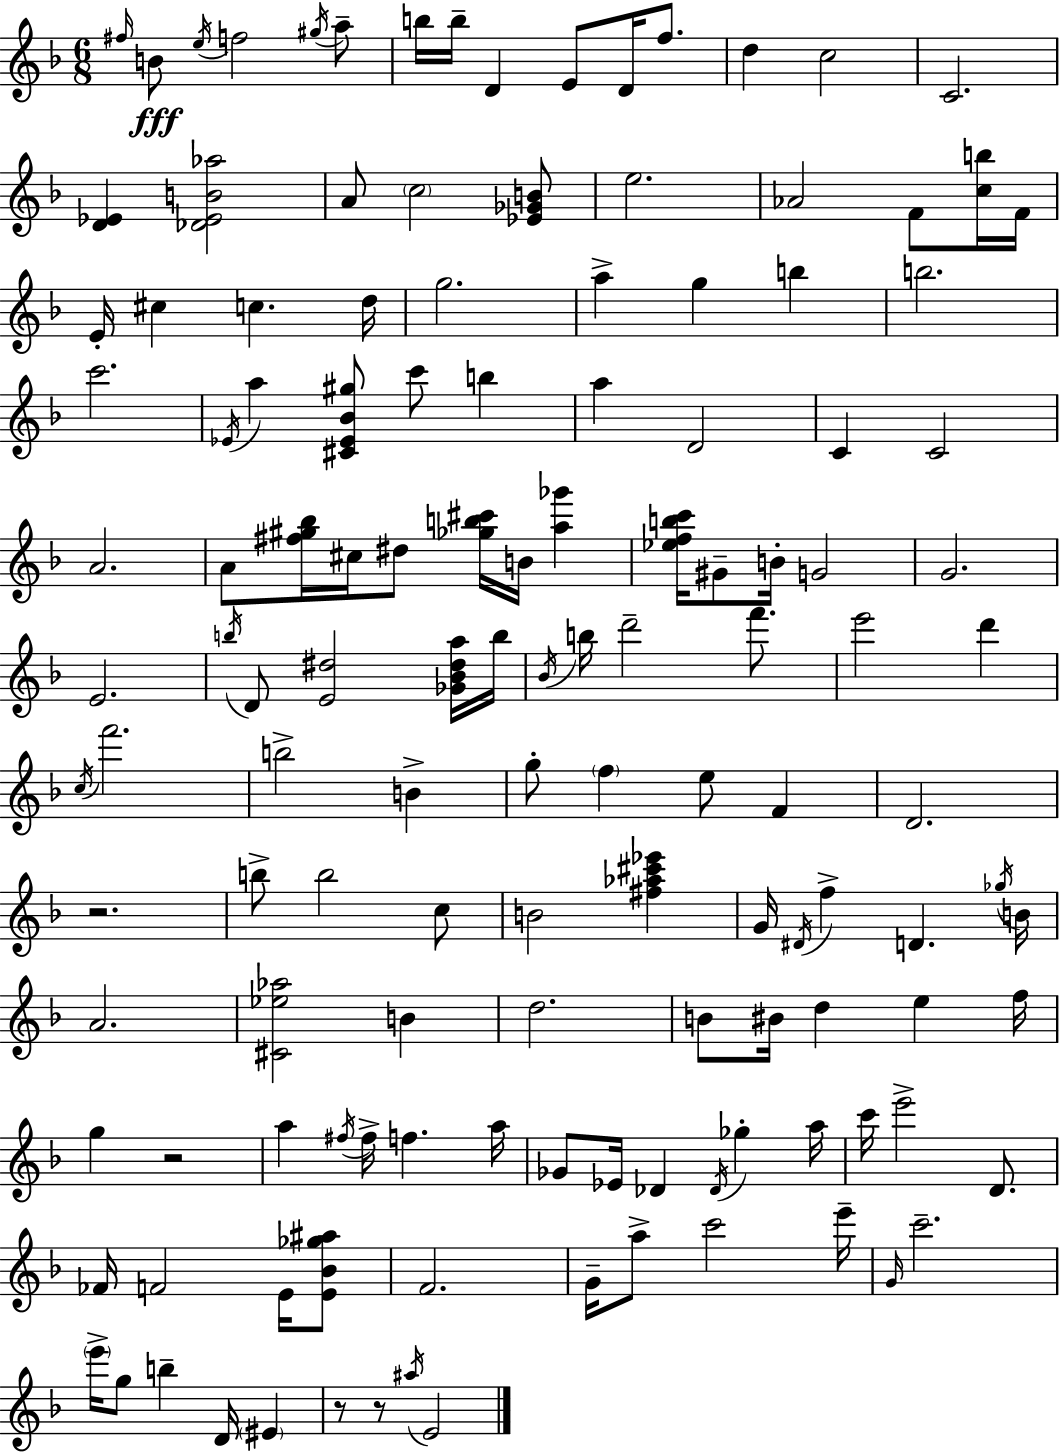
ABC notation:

X:1
T:
M:6/8
L:1/8
K:Dm
{^f/2} !fff!=B {/e/2} =f4 {/^g/2} !tenuto!a | =b/2 !tenuto!=b/2 D2 E D/2 f3/2 | d2 c4 | C6 |
[D_E]2 [_D_E=B_a]4 | A c4 [_E_G=B] | e6 | _A4 F [c=b]/2 F/2 |
.E/2 ^c2 =c3 d/2 | g6 | !accent!a2 g2 =b2 | =b6 |
c'6 | {/_E/2} a2 [^C_EB^g] =c' =b2 | a2 D4 | C2 C4 |
A6 | A [^f^gb]/2 ^c/2 ^d [_g=b^c']/2 =B/2 [a_g']2 | [_ef=bc']/2 !tenuto!^G .=B/2 =G4 | G6 |
E6 | {/=b/2} D [E^d]4 [_G_B^da]/2 =b/2 | {/B/2} =b/2 !tenuto!d'4 f'3/2 | e'4 d'2 |
{/c/2} f'6 | !accent!=b4 !accent!=B2 | .g f2 e F2 | D6 |
z6 | !accent!=b =b4 c | =B4 [^f_a^c'_e']2 | G/2 {/^D/2} !accent!f2 =D3 {/_g/2} =B/2 |
A6 | [^C_e_a]4 =B2 | d6 | =B ^B/2 d2 e2 f/2 |
g2 z4 | a2 {/^f/2} !accent!^f/2 =f3 a/2 | _G _E/2 _D2 {/_D/2} ._g2 a/2 | c'/2 !accent!e'4 D3/2 |
_F/2 =F4 E/2 [EB_g^a] | F6 | !tenuto!G/2 !accent!a c'4 !tenuto!e'/2 | {G/2} !tenuto!c'6 |
!accent!e'/2 g !tenuto!=b2 D/2 ^E2 | z z {/^a/2} E4 |]